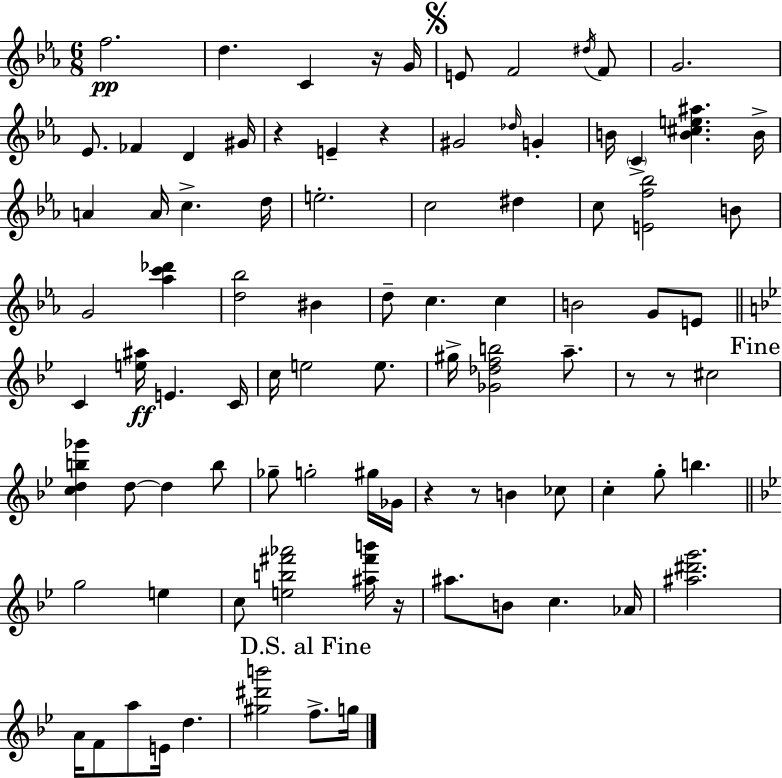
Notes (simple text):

F5/h. D5/q. C4/q R/s G4/s E4/e F4/h {D#5/s} F4/e G4/h. Eb4/e. Fb4/q D4/q G#4/s R/q E4/q R/q G#4/h {Db5/s} G4/q B4/s C4/q [B4,C#5,E5,A#5]/q. B4/s A4/q A4/s C5/q. D5/s E5/h. C5/h D#5/q C5/e [E4,F5,Bb5]/h B4/e G4/h [Ab5,C6,Db6]/q [D5,Bb5]/h B#4/q D5/e C5/q. C5/q B4/h G4/e E4/e C4/q [E5,A#5]/s E4/q. C4/s C5/s E5/h E5/e. G#5/s [Gb4,Db5,F5,B5]/h A5/e. R/e R/e C#5/h [C5,D5,B5,Gb6]/q D5/e D5/q B5/e Gb5/e G5/h G#5/s Gb4/s R/q R/e B4/q Cb5/e C5/q G5/e B5/q. G5/h E5/q C5/e [E5,B5,F#6,Ab6]/h [A#5,F#6,B6]/s R/s A#5/e. B4/e C5/q. Ab4/s [A#5,D#6,G6]/h. A4/s F4/e A5/e E4/s D5/q. [G#5,D#6,B6]/h F5/e. G5/s